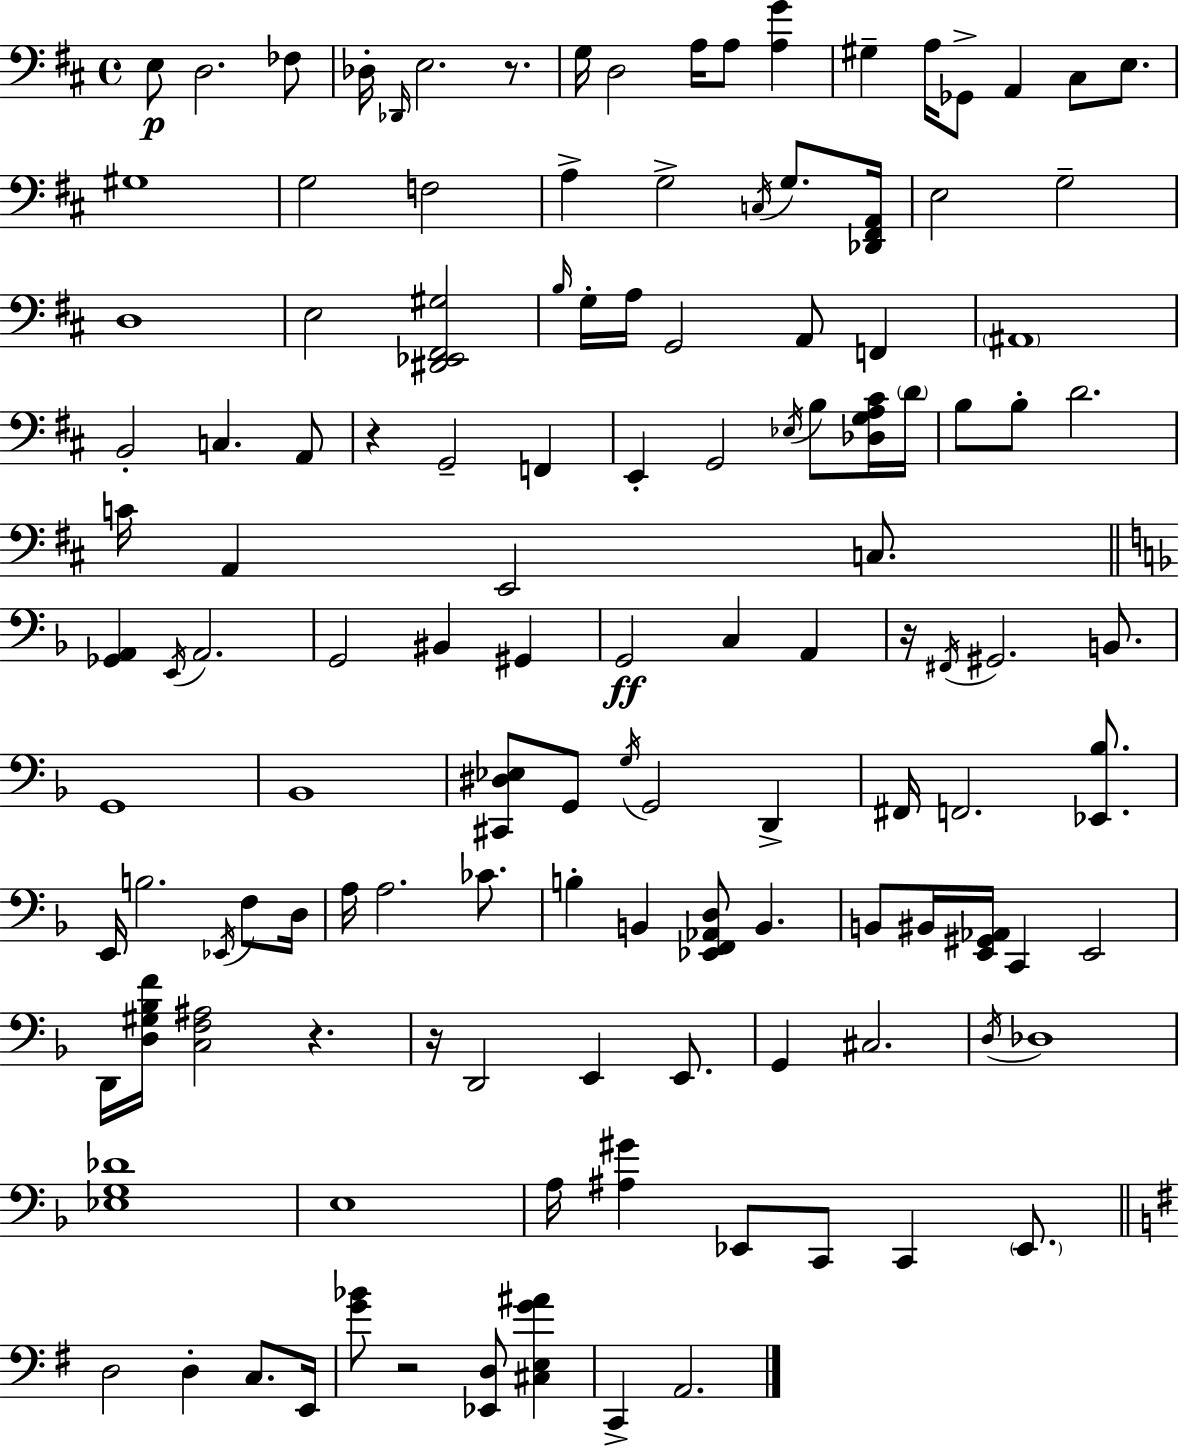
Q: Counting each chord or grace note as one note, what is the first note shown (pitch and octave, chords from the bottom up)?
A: E3